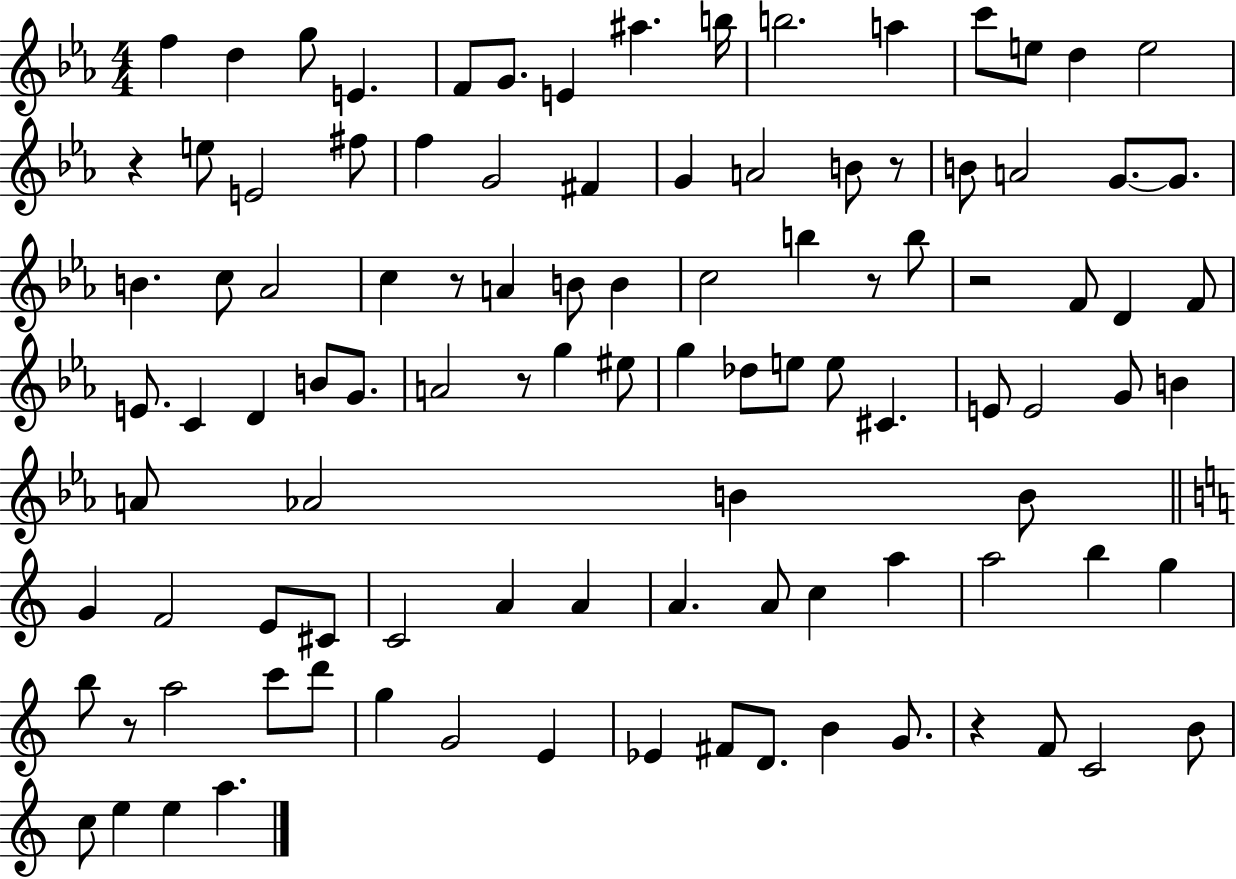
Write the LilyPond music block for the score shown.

{
  \clef treble
  \numericTimeSignature
  \time 4/4
  \key ees \major
  f''4 d''4 g''8 e'4. | f'8 g'8. e'4 ais''4. b''16 | b''2. a''4 | c'''8 e''8 d''4 e''2 | \break r4 e''8 e'2 fis''8 | f''4 g'2 fis'4 | g'4 a'2 b'8 r8 | b'8 a'2 g'8.~ g'8. | \break b'4. c''8 aes'2 | c''4 r8 a'4 b'8 b'4 | c''2 b''4 r8 b''8 | r2 f'8 d'4 f'8 | \break e'8. c'4 d'4 b'8 g'8. | a'2 r8 g''4 eis''8 | g''4 des''8 e''8 e''8 cis'4. | e'8 e'2 g'8 b'4 | \break a'8 aes'2 b'4 b'8 | \bar "||" \break \key a \minor g'4 f'2 e'8 cis'8 | c'2 a'4 a'4 | a'4. a'8 c''4 a''4 | a''2 b''4 g''4 | \break b''8 r8 a''2 c'''8 d'''8 | g''4 g'2 e'4 | ees'4 fis'8 d'8. b'4 g'8. | r4 f'8 c'2 b'8 | \break c''8 e''4 e''4 a''4. | \bar "|."
}